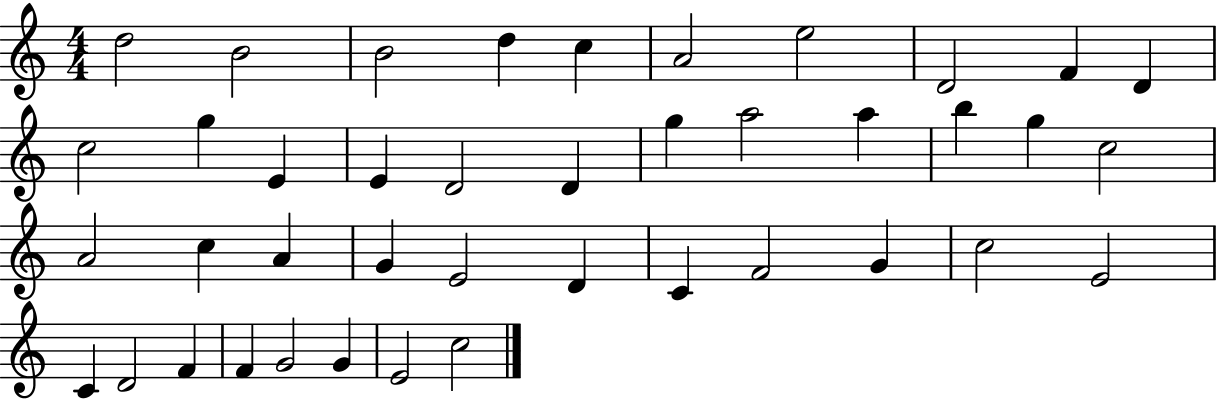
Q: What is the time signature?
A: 4/4